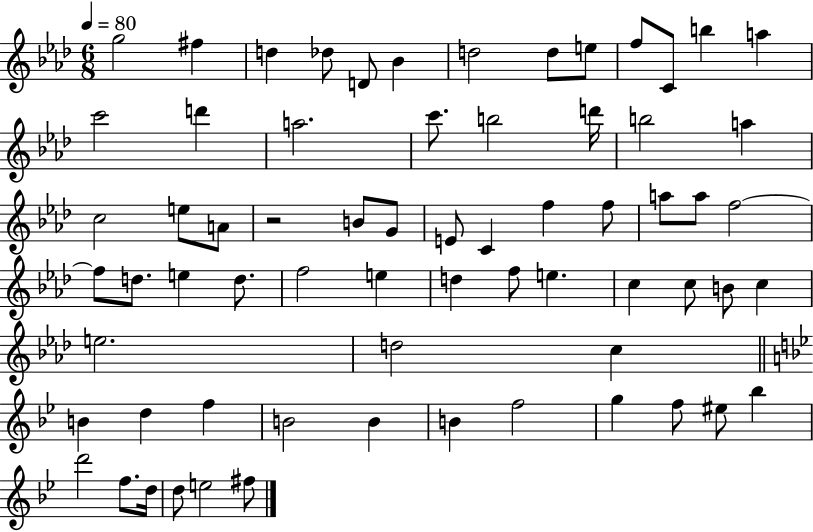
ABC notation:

X:1
T:
M:6/8
L:1/8
Q:1/4=80
K:Ab
g4 ^f2 | =d2 _d =D B2 | =d4 =d =e | f C =b2 =a2 |
c'4 =d'2 | =a6 | c'3/2 =b4 =d'/2 | =b4 =a2 |
c4 =e =A | z4 =B G | =E C2 f2 f | =a =a f4- |
f =d3/2 =e2 =d3/2 | f4 =e2 | =d2 f =e3 | c2 c =B c2 |
=e6 | =d4 c2 ||
K:Bb
=B2 d2 f2 | =B4 =B2 | =B2 f4 | g2 f ^e b2 |
d'4 f3/2 d/2 | d =e4 ^f |]